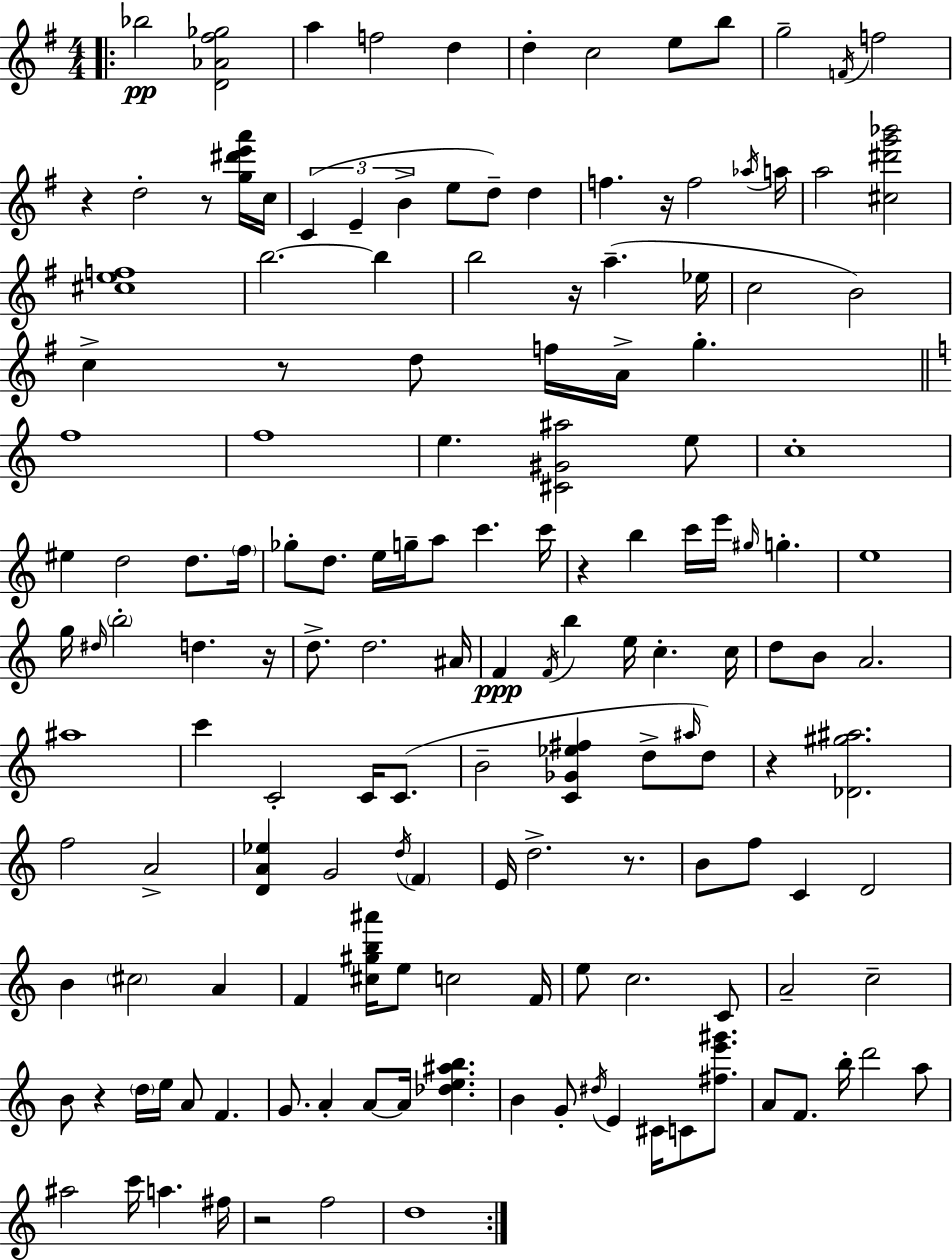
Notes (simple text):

Bb5/h [D4,Ab4,F#5,Gb5]/h A5/q F5/h D5/q D5/q C5/h E5/e B5/e G5/h {F4/s} F5/h R/q D5/h R/e [G5,D#6,E6,A6]/s C5/s 3(C4/q E4/q B4/q) E5/e D5/e D5/q F5/q. R/s F5/h {Ab5/s} A5/s A5/h [C#5,D#6,G6,Bb6]/h [C#5,E5,F5]/w B5/h. B5/q B5/h R/s A5/q. Eb5/s C5/h B4/h C5/q R/e D5/e F5/s A4/s G5/q. F5/w F5/w E5/q. [C#4,G#4,A#5]/h E5/e C5/w E#5/q D5/h D5/e. F5/s Gb5/e D5/e. E5/s G5/s A5/e C6/q. C6/s R/q B5/q C6/s E6/s {G#5/s} G5/q. E5/w G5/s {D#5/s} B5/h D5/q. R/s D5/e. D5/h. A#4/s F4/q {F4/s} B5/q E5/s C5/q. C5/s D5/e B4/e A4/h. A#5/w C6/q C4/h C4/s C4/e. B4/h [C4,Gb4,Eb5,F#5]/q D5/e {A#5/s} D5/e R/q [Db4,G#5,A#5]/h. F5/h A4/h [D4,A4,Eb5]/q G4/h {D5/s} F4/q E4/s D5/h. R/e. B4/e F5/e C4/q D4/h B4/q C#5/h A4/q F4/q [C#5,G#5,B5,A#6]/s E5/e C5/h F4/s E5/e C5/h. C4/e A4/h C5/h B4/e R/q D5/s E5/s A4/e F4/q. G4/e. A4/q A4/e A4/s [Db5,E5,A#5,B5]/q. B4/q G4/e {D#5/s} E4/q C#4/s C4/e [F#5,E6,G#6]/e. A4/e F4/e. B5/s D6/h A5/e A#5/h C6/s A5/q. F#5/s R/h F5/h D5/w